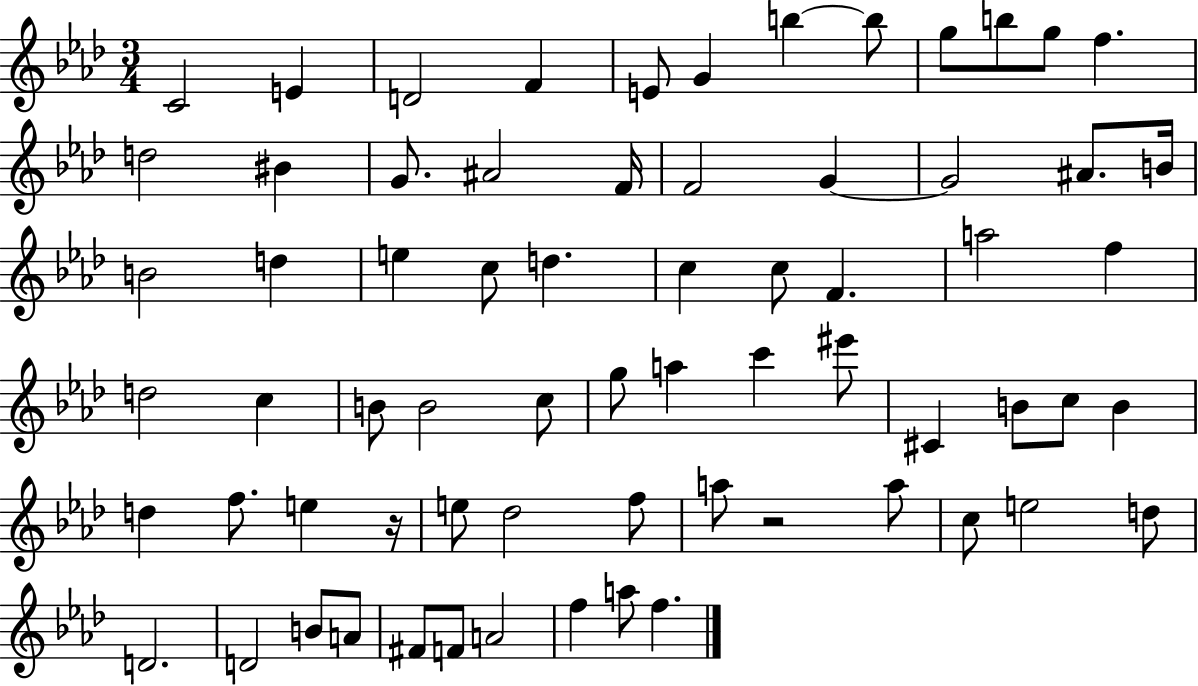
{
  \clef treble
  \numericTimeSignature
  \time 3/4
  \key aes \major
  c'2 e'4 | d'2 f'4 | e'8 g'4 b''4~ b''8 | g''8 b''8 g''8 f''4. | \break d''2 bis'4 | g'8. ais'2 f'16 | f'2 g'4~ | g'2 ais'8. b'16 | \break b'2 d''4 | e''4 c''8 d''4. | c''4 c''8 f'4. | a''2 f''4 | \break d''2 c''4 | b'8 b'2 c''8 | g''8 a''4 c'''4 eis'''8 | cis'4 b'8 c''8 b'4 | \break d''4 f''8. e''4 r16 | e''8 des''2 f''8 | a''8 r2 a''8 | c''8 e''2 d''8 | \break d'2. | d'2 b'8 a'8 | fis'8 f'8 a'2 | f''4 a''8 f''4. | \break \bar "|."
}